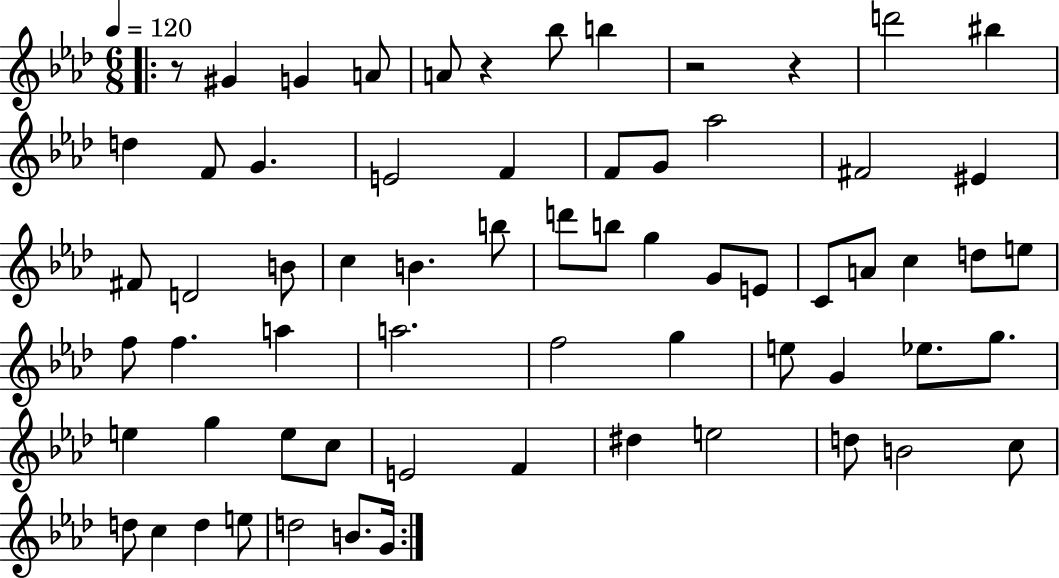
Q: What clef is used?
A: treble